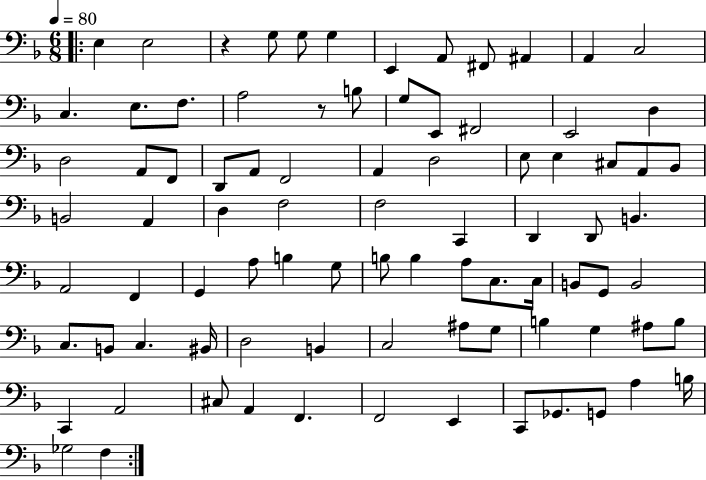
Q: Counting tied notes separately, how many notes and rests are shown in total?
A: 86